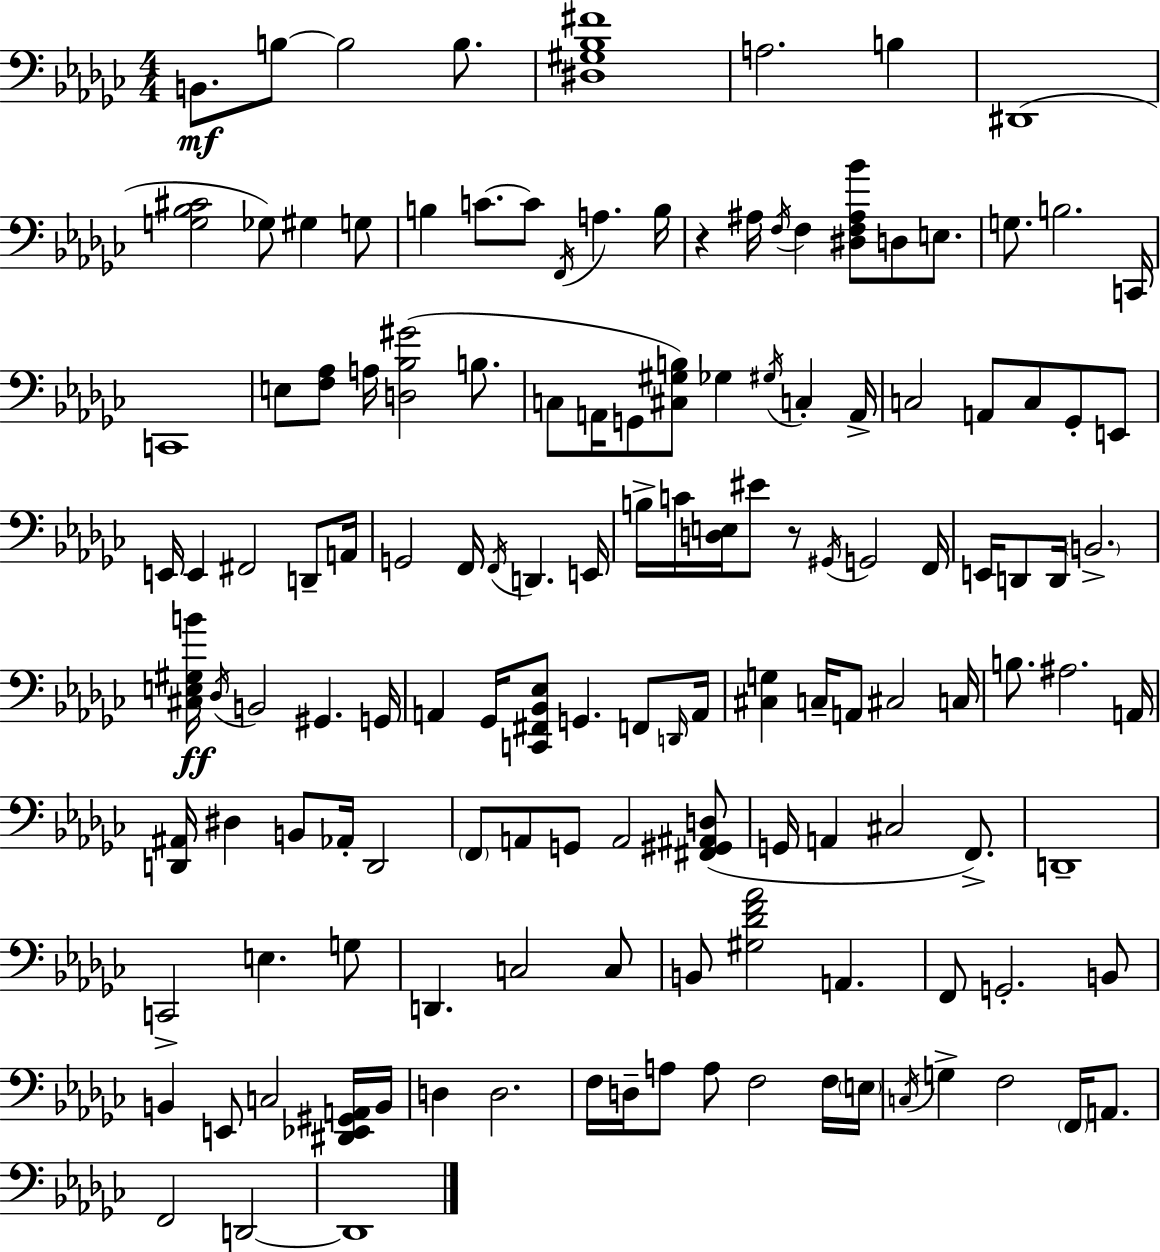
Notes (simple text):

B2/e. B3/e B3/h B3/e. [D#3,G#3,Bb3,F#4]/w A3/h. B3/q D#2/w [G3,Bb3,C#4]/h Gb3/e G#3/q G3/e B3/q C4/e. C4/e {F2/s} A3/q. B3/s R/q A#3/s {F3/s} F3/q [D#3,F3,A#3,Bb4]/e D3/e E3/e. G3/e. B3/h. C2/s C2/w E3/e [F3,Ab3]/e A3/s [D3,Bb3,G#4]/h B3/e. C3/e A2/s G2/e [C#3,G#3,B3]/e Gb3/q {G#3/s} C3/q A2/s C3/h A2/e C3/e Gb2/e E2/e E2/s E2/q F#2/h D2/e A2/s G2/h F2/s {F2/s} D2/q. E2/s B3/s C4/s [D3,E3]/s E#4/e R/e {G#2/s} G2/h F2/s E2/s D2/e D2/s B2/h. [C#3,E3,G#3,B4]/s {Db3/s} B2/h G#2/q. G2/s A2/q Gb2/s [C2,F#2,Bb2,Eb3]/e G2/q. F2/e {D2/s} A2/s [C#3,G3]/q C3/s A2/e C#3/h C3/s B3/e. A#3/h. A2/s [D2,A#2]/s D#3/q B2/e Ab2/s D2/h F2/e A2/e G2/e A2/h [F#2,G#2,A#2,D3]/e G2/s A2/q C#3/h F2/e. D2/w C2/h E3/q. G3/e D2/q. C3/h C3/e B2/e [G#3,Db4,F4,Ab4]/h A2/q. F2/e G2/h. B2/e B2/q E2/e C3/h [D#2,Eb2,G#2,A2]/s B2/s D3/q D3/h. F3/s D3/s A3/e A3/e F3/h F3/s E3/s {C3/s} G3/q F3/h F2/s A2/e. F2/h D2/h D2/w